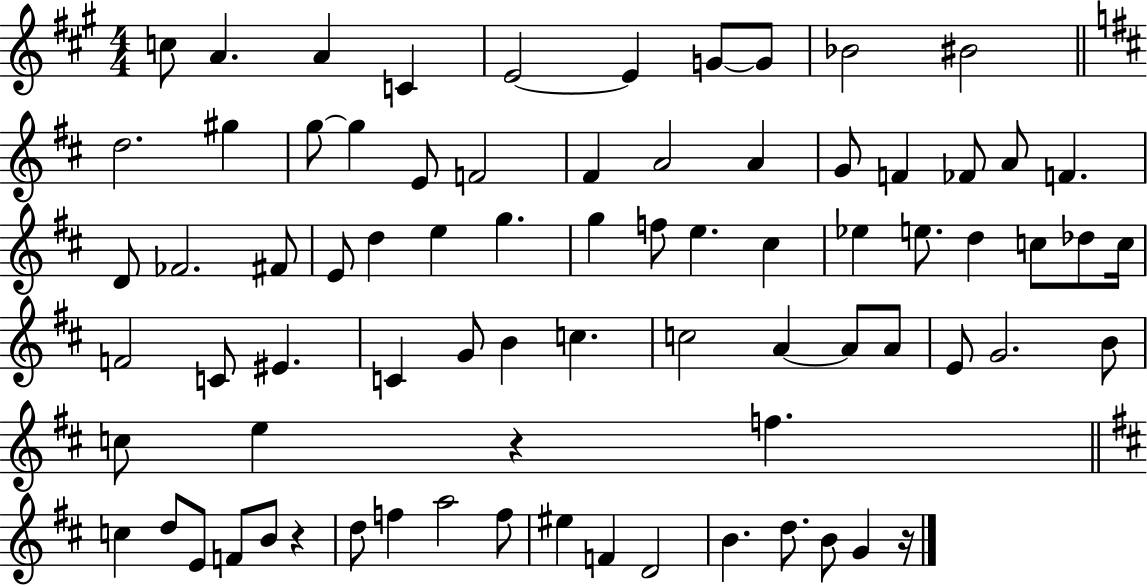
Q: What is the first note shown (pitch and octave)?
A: C5